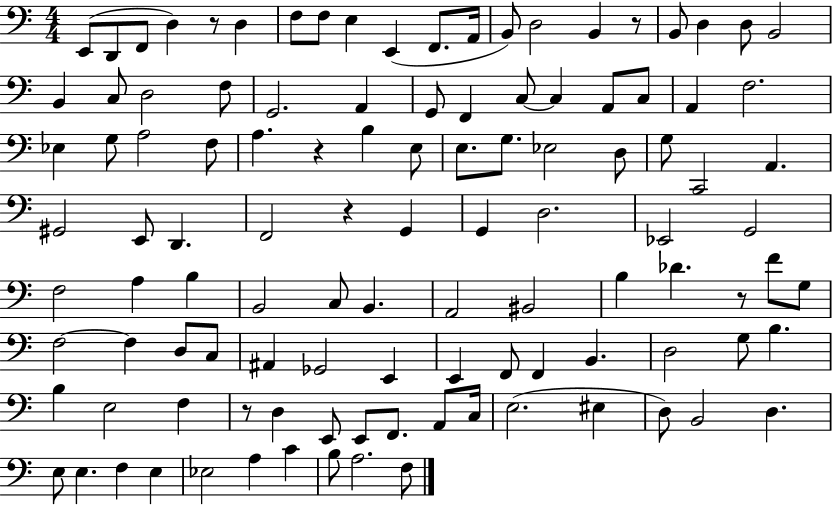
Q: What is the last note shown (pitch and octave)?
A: F3